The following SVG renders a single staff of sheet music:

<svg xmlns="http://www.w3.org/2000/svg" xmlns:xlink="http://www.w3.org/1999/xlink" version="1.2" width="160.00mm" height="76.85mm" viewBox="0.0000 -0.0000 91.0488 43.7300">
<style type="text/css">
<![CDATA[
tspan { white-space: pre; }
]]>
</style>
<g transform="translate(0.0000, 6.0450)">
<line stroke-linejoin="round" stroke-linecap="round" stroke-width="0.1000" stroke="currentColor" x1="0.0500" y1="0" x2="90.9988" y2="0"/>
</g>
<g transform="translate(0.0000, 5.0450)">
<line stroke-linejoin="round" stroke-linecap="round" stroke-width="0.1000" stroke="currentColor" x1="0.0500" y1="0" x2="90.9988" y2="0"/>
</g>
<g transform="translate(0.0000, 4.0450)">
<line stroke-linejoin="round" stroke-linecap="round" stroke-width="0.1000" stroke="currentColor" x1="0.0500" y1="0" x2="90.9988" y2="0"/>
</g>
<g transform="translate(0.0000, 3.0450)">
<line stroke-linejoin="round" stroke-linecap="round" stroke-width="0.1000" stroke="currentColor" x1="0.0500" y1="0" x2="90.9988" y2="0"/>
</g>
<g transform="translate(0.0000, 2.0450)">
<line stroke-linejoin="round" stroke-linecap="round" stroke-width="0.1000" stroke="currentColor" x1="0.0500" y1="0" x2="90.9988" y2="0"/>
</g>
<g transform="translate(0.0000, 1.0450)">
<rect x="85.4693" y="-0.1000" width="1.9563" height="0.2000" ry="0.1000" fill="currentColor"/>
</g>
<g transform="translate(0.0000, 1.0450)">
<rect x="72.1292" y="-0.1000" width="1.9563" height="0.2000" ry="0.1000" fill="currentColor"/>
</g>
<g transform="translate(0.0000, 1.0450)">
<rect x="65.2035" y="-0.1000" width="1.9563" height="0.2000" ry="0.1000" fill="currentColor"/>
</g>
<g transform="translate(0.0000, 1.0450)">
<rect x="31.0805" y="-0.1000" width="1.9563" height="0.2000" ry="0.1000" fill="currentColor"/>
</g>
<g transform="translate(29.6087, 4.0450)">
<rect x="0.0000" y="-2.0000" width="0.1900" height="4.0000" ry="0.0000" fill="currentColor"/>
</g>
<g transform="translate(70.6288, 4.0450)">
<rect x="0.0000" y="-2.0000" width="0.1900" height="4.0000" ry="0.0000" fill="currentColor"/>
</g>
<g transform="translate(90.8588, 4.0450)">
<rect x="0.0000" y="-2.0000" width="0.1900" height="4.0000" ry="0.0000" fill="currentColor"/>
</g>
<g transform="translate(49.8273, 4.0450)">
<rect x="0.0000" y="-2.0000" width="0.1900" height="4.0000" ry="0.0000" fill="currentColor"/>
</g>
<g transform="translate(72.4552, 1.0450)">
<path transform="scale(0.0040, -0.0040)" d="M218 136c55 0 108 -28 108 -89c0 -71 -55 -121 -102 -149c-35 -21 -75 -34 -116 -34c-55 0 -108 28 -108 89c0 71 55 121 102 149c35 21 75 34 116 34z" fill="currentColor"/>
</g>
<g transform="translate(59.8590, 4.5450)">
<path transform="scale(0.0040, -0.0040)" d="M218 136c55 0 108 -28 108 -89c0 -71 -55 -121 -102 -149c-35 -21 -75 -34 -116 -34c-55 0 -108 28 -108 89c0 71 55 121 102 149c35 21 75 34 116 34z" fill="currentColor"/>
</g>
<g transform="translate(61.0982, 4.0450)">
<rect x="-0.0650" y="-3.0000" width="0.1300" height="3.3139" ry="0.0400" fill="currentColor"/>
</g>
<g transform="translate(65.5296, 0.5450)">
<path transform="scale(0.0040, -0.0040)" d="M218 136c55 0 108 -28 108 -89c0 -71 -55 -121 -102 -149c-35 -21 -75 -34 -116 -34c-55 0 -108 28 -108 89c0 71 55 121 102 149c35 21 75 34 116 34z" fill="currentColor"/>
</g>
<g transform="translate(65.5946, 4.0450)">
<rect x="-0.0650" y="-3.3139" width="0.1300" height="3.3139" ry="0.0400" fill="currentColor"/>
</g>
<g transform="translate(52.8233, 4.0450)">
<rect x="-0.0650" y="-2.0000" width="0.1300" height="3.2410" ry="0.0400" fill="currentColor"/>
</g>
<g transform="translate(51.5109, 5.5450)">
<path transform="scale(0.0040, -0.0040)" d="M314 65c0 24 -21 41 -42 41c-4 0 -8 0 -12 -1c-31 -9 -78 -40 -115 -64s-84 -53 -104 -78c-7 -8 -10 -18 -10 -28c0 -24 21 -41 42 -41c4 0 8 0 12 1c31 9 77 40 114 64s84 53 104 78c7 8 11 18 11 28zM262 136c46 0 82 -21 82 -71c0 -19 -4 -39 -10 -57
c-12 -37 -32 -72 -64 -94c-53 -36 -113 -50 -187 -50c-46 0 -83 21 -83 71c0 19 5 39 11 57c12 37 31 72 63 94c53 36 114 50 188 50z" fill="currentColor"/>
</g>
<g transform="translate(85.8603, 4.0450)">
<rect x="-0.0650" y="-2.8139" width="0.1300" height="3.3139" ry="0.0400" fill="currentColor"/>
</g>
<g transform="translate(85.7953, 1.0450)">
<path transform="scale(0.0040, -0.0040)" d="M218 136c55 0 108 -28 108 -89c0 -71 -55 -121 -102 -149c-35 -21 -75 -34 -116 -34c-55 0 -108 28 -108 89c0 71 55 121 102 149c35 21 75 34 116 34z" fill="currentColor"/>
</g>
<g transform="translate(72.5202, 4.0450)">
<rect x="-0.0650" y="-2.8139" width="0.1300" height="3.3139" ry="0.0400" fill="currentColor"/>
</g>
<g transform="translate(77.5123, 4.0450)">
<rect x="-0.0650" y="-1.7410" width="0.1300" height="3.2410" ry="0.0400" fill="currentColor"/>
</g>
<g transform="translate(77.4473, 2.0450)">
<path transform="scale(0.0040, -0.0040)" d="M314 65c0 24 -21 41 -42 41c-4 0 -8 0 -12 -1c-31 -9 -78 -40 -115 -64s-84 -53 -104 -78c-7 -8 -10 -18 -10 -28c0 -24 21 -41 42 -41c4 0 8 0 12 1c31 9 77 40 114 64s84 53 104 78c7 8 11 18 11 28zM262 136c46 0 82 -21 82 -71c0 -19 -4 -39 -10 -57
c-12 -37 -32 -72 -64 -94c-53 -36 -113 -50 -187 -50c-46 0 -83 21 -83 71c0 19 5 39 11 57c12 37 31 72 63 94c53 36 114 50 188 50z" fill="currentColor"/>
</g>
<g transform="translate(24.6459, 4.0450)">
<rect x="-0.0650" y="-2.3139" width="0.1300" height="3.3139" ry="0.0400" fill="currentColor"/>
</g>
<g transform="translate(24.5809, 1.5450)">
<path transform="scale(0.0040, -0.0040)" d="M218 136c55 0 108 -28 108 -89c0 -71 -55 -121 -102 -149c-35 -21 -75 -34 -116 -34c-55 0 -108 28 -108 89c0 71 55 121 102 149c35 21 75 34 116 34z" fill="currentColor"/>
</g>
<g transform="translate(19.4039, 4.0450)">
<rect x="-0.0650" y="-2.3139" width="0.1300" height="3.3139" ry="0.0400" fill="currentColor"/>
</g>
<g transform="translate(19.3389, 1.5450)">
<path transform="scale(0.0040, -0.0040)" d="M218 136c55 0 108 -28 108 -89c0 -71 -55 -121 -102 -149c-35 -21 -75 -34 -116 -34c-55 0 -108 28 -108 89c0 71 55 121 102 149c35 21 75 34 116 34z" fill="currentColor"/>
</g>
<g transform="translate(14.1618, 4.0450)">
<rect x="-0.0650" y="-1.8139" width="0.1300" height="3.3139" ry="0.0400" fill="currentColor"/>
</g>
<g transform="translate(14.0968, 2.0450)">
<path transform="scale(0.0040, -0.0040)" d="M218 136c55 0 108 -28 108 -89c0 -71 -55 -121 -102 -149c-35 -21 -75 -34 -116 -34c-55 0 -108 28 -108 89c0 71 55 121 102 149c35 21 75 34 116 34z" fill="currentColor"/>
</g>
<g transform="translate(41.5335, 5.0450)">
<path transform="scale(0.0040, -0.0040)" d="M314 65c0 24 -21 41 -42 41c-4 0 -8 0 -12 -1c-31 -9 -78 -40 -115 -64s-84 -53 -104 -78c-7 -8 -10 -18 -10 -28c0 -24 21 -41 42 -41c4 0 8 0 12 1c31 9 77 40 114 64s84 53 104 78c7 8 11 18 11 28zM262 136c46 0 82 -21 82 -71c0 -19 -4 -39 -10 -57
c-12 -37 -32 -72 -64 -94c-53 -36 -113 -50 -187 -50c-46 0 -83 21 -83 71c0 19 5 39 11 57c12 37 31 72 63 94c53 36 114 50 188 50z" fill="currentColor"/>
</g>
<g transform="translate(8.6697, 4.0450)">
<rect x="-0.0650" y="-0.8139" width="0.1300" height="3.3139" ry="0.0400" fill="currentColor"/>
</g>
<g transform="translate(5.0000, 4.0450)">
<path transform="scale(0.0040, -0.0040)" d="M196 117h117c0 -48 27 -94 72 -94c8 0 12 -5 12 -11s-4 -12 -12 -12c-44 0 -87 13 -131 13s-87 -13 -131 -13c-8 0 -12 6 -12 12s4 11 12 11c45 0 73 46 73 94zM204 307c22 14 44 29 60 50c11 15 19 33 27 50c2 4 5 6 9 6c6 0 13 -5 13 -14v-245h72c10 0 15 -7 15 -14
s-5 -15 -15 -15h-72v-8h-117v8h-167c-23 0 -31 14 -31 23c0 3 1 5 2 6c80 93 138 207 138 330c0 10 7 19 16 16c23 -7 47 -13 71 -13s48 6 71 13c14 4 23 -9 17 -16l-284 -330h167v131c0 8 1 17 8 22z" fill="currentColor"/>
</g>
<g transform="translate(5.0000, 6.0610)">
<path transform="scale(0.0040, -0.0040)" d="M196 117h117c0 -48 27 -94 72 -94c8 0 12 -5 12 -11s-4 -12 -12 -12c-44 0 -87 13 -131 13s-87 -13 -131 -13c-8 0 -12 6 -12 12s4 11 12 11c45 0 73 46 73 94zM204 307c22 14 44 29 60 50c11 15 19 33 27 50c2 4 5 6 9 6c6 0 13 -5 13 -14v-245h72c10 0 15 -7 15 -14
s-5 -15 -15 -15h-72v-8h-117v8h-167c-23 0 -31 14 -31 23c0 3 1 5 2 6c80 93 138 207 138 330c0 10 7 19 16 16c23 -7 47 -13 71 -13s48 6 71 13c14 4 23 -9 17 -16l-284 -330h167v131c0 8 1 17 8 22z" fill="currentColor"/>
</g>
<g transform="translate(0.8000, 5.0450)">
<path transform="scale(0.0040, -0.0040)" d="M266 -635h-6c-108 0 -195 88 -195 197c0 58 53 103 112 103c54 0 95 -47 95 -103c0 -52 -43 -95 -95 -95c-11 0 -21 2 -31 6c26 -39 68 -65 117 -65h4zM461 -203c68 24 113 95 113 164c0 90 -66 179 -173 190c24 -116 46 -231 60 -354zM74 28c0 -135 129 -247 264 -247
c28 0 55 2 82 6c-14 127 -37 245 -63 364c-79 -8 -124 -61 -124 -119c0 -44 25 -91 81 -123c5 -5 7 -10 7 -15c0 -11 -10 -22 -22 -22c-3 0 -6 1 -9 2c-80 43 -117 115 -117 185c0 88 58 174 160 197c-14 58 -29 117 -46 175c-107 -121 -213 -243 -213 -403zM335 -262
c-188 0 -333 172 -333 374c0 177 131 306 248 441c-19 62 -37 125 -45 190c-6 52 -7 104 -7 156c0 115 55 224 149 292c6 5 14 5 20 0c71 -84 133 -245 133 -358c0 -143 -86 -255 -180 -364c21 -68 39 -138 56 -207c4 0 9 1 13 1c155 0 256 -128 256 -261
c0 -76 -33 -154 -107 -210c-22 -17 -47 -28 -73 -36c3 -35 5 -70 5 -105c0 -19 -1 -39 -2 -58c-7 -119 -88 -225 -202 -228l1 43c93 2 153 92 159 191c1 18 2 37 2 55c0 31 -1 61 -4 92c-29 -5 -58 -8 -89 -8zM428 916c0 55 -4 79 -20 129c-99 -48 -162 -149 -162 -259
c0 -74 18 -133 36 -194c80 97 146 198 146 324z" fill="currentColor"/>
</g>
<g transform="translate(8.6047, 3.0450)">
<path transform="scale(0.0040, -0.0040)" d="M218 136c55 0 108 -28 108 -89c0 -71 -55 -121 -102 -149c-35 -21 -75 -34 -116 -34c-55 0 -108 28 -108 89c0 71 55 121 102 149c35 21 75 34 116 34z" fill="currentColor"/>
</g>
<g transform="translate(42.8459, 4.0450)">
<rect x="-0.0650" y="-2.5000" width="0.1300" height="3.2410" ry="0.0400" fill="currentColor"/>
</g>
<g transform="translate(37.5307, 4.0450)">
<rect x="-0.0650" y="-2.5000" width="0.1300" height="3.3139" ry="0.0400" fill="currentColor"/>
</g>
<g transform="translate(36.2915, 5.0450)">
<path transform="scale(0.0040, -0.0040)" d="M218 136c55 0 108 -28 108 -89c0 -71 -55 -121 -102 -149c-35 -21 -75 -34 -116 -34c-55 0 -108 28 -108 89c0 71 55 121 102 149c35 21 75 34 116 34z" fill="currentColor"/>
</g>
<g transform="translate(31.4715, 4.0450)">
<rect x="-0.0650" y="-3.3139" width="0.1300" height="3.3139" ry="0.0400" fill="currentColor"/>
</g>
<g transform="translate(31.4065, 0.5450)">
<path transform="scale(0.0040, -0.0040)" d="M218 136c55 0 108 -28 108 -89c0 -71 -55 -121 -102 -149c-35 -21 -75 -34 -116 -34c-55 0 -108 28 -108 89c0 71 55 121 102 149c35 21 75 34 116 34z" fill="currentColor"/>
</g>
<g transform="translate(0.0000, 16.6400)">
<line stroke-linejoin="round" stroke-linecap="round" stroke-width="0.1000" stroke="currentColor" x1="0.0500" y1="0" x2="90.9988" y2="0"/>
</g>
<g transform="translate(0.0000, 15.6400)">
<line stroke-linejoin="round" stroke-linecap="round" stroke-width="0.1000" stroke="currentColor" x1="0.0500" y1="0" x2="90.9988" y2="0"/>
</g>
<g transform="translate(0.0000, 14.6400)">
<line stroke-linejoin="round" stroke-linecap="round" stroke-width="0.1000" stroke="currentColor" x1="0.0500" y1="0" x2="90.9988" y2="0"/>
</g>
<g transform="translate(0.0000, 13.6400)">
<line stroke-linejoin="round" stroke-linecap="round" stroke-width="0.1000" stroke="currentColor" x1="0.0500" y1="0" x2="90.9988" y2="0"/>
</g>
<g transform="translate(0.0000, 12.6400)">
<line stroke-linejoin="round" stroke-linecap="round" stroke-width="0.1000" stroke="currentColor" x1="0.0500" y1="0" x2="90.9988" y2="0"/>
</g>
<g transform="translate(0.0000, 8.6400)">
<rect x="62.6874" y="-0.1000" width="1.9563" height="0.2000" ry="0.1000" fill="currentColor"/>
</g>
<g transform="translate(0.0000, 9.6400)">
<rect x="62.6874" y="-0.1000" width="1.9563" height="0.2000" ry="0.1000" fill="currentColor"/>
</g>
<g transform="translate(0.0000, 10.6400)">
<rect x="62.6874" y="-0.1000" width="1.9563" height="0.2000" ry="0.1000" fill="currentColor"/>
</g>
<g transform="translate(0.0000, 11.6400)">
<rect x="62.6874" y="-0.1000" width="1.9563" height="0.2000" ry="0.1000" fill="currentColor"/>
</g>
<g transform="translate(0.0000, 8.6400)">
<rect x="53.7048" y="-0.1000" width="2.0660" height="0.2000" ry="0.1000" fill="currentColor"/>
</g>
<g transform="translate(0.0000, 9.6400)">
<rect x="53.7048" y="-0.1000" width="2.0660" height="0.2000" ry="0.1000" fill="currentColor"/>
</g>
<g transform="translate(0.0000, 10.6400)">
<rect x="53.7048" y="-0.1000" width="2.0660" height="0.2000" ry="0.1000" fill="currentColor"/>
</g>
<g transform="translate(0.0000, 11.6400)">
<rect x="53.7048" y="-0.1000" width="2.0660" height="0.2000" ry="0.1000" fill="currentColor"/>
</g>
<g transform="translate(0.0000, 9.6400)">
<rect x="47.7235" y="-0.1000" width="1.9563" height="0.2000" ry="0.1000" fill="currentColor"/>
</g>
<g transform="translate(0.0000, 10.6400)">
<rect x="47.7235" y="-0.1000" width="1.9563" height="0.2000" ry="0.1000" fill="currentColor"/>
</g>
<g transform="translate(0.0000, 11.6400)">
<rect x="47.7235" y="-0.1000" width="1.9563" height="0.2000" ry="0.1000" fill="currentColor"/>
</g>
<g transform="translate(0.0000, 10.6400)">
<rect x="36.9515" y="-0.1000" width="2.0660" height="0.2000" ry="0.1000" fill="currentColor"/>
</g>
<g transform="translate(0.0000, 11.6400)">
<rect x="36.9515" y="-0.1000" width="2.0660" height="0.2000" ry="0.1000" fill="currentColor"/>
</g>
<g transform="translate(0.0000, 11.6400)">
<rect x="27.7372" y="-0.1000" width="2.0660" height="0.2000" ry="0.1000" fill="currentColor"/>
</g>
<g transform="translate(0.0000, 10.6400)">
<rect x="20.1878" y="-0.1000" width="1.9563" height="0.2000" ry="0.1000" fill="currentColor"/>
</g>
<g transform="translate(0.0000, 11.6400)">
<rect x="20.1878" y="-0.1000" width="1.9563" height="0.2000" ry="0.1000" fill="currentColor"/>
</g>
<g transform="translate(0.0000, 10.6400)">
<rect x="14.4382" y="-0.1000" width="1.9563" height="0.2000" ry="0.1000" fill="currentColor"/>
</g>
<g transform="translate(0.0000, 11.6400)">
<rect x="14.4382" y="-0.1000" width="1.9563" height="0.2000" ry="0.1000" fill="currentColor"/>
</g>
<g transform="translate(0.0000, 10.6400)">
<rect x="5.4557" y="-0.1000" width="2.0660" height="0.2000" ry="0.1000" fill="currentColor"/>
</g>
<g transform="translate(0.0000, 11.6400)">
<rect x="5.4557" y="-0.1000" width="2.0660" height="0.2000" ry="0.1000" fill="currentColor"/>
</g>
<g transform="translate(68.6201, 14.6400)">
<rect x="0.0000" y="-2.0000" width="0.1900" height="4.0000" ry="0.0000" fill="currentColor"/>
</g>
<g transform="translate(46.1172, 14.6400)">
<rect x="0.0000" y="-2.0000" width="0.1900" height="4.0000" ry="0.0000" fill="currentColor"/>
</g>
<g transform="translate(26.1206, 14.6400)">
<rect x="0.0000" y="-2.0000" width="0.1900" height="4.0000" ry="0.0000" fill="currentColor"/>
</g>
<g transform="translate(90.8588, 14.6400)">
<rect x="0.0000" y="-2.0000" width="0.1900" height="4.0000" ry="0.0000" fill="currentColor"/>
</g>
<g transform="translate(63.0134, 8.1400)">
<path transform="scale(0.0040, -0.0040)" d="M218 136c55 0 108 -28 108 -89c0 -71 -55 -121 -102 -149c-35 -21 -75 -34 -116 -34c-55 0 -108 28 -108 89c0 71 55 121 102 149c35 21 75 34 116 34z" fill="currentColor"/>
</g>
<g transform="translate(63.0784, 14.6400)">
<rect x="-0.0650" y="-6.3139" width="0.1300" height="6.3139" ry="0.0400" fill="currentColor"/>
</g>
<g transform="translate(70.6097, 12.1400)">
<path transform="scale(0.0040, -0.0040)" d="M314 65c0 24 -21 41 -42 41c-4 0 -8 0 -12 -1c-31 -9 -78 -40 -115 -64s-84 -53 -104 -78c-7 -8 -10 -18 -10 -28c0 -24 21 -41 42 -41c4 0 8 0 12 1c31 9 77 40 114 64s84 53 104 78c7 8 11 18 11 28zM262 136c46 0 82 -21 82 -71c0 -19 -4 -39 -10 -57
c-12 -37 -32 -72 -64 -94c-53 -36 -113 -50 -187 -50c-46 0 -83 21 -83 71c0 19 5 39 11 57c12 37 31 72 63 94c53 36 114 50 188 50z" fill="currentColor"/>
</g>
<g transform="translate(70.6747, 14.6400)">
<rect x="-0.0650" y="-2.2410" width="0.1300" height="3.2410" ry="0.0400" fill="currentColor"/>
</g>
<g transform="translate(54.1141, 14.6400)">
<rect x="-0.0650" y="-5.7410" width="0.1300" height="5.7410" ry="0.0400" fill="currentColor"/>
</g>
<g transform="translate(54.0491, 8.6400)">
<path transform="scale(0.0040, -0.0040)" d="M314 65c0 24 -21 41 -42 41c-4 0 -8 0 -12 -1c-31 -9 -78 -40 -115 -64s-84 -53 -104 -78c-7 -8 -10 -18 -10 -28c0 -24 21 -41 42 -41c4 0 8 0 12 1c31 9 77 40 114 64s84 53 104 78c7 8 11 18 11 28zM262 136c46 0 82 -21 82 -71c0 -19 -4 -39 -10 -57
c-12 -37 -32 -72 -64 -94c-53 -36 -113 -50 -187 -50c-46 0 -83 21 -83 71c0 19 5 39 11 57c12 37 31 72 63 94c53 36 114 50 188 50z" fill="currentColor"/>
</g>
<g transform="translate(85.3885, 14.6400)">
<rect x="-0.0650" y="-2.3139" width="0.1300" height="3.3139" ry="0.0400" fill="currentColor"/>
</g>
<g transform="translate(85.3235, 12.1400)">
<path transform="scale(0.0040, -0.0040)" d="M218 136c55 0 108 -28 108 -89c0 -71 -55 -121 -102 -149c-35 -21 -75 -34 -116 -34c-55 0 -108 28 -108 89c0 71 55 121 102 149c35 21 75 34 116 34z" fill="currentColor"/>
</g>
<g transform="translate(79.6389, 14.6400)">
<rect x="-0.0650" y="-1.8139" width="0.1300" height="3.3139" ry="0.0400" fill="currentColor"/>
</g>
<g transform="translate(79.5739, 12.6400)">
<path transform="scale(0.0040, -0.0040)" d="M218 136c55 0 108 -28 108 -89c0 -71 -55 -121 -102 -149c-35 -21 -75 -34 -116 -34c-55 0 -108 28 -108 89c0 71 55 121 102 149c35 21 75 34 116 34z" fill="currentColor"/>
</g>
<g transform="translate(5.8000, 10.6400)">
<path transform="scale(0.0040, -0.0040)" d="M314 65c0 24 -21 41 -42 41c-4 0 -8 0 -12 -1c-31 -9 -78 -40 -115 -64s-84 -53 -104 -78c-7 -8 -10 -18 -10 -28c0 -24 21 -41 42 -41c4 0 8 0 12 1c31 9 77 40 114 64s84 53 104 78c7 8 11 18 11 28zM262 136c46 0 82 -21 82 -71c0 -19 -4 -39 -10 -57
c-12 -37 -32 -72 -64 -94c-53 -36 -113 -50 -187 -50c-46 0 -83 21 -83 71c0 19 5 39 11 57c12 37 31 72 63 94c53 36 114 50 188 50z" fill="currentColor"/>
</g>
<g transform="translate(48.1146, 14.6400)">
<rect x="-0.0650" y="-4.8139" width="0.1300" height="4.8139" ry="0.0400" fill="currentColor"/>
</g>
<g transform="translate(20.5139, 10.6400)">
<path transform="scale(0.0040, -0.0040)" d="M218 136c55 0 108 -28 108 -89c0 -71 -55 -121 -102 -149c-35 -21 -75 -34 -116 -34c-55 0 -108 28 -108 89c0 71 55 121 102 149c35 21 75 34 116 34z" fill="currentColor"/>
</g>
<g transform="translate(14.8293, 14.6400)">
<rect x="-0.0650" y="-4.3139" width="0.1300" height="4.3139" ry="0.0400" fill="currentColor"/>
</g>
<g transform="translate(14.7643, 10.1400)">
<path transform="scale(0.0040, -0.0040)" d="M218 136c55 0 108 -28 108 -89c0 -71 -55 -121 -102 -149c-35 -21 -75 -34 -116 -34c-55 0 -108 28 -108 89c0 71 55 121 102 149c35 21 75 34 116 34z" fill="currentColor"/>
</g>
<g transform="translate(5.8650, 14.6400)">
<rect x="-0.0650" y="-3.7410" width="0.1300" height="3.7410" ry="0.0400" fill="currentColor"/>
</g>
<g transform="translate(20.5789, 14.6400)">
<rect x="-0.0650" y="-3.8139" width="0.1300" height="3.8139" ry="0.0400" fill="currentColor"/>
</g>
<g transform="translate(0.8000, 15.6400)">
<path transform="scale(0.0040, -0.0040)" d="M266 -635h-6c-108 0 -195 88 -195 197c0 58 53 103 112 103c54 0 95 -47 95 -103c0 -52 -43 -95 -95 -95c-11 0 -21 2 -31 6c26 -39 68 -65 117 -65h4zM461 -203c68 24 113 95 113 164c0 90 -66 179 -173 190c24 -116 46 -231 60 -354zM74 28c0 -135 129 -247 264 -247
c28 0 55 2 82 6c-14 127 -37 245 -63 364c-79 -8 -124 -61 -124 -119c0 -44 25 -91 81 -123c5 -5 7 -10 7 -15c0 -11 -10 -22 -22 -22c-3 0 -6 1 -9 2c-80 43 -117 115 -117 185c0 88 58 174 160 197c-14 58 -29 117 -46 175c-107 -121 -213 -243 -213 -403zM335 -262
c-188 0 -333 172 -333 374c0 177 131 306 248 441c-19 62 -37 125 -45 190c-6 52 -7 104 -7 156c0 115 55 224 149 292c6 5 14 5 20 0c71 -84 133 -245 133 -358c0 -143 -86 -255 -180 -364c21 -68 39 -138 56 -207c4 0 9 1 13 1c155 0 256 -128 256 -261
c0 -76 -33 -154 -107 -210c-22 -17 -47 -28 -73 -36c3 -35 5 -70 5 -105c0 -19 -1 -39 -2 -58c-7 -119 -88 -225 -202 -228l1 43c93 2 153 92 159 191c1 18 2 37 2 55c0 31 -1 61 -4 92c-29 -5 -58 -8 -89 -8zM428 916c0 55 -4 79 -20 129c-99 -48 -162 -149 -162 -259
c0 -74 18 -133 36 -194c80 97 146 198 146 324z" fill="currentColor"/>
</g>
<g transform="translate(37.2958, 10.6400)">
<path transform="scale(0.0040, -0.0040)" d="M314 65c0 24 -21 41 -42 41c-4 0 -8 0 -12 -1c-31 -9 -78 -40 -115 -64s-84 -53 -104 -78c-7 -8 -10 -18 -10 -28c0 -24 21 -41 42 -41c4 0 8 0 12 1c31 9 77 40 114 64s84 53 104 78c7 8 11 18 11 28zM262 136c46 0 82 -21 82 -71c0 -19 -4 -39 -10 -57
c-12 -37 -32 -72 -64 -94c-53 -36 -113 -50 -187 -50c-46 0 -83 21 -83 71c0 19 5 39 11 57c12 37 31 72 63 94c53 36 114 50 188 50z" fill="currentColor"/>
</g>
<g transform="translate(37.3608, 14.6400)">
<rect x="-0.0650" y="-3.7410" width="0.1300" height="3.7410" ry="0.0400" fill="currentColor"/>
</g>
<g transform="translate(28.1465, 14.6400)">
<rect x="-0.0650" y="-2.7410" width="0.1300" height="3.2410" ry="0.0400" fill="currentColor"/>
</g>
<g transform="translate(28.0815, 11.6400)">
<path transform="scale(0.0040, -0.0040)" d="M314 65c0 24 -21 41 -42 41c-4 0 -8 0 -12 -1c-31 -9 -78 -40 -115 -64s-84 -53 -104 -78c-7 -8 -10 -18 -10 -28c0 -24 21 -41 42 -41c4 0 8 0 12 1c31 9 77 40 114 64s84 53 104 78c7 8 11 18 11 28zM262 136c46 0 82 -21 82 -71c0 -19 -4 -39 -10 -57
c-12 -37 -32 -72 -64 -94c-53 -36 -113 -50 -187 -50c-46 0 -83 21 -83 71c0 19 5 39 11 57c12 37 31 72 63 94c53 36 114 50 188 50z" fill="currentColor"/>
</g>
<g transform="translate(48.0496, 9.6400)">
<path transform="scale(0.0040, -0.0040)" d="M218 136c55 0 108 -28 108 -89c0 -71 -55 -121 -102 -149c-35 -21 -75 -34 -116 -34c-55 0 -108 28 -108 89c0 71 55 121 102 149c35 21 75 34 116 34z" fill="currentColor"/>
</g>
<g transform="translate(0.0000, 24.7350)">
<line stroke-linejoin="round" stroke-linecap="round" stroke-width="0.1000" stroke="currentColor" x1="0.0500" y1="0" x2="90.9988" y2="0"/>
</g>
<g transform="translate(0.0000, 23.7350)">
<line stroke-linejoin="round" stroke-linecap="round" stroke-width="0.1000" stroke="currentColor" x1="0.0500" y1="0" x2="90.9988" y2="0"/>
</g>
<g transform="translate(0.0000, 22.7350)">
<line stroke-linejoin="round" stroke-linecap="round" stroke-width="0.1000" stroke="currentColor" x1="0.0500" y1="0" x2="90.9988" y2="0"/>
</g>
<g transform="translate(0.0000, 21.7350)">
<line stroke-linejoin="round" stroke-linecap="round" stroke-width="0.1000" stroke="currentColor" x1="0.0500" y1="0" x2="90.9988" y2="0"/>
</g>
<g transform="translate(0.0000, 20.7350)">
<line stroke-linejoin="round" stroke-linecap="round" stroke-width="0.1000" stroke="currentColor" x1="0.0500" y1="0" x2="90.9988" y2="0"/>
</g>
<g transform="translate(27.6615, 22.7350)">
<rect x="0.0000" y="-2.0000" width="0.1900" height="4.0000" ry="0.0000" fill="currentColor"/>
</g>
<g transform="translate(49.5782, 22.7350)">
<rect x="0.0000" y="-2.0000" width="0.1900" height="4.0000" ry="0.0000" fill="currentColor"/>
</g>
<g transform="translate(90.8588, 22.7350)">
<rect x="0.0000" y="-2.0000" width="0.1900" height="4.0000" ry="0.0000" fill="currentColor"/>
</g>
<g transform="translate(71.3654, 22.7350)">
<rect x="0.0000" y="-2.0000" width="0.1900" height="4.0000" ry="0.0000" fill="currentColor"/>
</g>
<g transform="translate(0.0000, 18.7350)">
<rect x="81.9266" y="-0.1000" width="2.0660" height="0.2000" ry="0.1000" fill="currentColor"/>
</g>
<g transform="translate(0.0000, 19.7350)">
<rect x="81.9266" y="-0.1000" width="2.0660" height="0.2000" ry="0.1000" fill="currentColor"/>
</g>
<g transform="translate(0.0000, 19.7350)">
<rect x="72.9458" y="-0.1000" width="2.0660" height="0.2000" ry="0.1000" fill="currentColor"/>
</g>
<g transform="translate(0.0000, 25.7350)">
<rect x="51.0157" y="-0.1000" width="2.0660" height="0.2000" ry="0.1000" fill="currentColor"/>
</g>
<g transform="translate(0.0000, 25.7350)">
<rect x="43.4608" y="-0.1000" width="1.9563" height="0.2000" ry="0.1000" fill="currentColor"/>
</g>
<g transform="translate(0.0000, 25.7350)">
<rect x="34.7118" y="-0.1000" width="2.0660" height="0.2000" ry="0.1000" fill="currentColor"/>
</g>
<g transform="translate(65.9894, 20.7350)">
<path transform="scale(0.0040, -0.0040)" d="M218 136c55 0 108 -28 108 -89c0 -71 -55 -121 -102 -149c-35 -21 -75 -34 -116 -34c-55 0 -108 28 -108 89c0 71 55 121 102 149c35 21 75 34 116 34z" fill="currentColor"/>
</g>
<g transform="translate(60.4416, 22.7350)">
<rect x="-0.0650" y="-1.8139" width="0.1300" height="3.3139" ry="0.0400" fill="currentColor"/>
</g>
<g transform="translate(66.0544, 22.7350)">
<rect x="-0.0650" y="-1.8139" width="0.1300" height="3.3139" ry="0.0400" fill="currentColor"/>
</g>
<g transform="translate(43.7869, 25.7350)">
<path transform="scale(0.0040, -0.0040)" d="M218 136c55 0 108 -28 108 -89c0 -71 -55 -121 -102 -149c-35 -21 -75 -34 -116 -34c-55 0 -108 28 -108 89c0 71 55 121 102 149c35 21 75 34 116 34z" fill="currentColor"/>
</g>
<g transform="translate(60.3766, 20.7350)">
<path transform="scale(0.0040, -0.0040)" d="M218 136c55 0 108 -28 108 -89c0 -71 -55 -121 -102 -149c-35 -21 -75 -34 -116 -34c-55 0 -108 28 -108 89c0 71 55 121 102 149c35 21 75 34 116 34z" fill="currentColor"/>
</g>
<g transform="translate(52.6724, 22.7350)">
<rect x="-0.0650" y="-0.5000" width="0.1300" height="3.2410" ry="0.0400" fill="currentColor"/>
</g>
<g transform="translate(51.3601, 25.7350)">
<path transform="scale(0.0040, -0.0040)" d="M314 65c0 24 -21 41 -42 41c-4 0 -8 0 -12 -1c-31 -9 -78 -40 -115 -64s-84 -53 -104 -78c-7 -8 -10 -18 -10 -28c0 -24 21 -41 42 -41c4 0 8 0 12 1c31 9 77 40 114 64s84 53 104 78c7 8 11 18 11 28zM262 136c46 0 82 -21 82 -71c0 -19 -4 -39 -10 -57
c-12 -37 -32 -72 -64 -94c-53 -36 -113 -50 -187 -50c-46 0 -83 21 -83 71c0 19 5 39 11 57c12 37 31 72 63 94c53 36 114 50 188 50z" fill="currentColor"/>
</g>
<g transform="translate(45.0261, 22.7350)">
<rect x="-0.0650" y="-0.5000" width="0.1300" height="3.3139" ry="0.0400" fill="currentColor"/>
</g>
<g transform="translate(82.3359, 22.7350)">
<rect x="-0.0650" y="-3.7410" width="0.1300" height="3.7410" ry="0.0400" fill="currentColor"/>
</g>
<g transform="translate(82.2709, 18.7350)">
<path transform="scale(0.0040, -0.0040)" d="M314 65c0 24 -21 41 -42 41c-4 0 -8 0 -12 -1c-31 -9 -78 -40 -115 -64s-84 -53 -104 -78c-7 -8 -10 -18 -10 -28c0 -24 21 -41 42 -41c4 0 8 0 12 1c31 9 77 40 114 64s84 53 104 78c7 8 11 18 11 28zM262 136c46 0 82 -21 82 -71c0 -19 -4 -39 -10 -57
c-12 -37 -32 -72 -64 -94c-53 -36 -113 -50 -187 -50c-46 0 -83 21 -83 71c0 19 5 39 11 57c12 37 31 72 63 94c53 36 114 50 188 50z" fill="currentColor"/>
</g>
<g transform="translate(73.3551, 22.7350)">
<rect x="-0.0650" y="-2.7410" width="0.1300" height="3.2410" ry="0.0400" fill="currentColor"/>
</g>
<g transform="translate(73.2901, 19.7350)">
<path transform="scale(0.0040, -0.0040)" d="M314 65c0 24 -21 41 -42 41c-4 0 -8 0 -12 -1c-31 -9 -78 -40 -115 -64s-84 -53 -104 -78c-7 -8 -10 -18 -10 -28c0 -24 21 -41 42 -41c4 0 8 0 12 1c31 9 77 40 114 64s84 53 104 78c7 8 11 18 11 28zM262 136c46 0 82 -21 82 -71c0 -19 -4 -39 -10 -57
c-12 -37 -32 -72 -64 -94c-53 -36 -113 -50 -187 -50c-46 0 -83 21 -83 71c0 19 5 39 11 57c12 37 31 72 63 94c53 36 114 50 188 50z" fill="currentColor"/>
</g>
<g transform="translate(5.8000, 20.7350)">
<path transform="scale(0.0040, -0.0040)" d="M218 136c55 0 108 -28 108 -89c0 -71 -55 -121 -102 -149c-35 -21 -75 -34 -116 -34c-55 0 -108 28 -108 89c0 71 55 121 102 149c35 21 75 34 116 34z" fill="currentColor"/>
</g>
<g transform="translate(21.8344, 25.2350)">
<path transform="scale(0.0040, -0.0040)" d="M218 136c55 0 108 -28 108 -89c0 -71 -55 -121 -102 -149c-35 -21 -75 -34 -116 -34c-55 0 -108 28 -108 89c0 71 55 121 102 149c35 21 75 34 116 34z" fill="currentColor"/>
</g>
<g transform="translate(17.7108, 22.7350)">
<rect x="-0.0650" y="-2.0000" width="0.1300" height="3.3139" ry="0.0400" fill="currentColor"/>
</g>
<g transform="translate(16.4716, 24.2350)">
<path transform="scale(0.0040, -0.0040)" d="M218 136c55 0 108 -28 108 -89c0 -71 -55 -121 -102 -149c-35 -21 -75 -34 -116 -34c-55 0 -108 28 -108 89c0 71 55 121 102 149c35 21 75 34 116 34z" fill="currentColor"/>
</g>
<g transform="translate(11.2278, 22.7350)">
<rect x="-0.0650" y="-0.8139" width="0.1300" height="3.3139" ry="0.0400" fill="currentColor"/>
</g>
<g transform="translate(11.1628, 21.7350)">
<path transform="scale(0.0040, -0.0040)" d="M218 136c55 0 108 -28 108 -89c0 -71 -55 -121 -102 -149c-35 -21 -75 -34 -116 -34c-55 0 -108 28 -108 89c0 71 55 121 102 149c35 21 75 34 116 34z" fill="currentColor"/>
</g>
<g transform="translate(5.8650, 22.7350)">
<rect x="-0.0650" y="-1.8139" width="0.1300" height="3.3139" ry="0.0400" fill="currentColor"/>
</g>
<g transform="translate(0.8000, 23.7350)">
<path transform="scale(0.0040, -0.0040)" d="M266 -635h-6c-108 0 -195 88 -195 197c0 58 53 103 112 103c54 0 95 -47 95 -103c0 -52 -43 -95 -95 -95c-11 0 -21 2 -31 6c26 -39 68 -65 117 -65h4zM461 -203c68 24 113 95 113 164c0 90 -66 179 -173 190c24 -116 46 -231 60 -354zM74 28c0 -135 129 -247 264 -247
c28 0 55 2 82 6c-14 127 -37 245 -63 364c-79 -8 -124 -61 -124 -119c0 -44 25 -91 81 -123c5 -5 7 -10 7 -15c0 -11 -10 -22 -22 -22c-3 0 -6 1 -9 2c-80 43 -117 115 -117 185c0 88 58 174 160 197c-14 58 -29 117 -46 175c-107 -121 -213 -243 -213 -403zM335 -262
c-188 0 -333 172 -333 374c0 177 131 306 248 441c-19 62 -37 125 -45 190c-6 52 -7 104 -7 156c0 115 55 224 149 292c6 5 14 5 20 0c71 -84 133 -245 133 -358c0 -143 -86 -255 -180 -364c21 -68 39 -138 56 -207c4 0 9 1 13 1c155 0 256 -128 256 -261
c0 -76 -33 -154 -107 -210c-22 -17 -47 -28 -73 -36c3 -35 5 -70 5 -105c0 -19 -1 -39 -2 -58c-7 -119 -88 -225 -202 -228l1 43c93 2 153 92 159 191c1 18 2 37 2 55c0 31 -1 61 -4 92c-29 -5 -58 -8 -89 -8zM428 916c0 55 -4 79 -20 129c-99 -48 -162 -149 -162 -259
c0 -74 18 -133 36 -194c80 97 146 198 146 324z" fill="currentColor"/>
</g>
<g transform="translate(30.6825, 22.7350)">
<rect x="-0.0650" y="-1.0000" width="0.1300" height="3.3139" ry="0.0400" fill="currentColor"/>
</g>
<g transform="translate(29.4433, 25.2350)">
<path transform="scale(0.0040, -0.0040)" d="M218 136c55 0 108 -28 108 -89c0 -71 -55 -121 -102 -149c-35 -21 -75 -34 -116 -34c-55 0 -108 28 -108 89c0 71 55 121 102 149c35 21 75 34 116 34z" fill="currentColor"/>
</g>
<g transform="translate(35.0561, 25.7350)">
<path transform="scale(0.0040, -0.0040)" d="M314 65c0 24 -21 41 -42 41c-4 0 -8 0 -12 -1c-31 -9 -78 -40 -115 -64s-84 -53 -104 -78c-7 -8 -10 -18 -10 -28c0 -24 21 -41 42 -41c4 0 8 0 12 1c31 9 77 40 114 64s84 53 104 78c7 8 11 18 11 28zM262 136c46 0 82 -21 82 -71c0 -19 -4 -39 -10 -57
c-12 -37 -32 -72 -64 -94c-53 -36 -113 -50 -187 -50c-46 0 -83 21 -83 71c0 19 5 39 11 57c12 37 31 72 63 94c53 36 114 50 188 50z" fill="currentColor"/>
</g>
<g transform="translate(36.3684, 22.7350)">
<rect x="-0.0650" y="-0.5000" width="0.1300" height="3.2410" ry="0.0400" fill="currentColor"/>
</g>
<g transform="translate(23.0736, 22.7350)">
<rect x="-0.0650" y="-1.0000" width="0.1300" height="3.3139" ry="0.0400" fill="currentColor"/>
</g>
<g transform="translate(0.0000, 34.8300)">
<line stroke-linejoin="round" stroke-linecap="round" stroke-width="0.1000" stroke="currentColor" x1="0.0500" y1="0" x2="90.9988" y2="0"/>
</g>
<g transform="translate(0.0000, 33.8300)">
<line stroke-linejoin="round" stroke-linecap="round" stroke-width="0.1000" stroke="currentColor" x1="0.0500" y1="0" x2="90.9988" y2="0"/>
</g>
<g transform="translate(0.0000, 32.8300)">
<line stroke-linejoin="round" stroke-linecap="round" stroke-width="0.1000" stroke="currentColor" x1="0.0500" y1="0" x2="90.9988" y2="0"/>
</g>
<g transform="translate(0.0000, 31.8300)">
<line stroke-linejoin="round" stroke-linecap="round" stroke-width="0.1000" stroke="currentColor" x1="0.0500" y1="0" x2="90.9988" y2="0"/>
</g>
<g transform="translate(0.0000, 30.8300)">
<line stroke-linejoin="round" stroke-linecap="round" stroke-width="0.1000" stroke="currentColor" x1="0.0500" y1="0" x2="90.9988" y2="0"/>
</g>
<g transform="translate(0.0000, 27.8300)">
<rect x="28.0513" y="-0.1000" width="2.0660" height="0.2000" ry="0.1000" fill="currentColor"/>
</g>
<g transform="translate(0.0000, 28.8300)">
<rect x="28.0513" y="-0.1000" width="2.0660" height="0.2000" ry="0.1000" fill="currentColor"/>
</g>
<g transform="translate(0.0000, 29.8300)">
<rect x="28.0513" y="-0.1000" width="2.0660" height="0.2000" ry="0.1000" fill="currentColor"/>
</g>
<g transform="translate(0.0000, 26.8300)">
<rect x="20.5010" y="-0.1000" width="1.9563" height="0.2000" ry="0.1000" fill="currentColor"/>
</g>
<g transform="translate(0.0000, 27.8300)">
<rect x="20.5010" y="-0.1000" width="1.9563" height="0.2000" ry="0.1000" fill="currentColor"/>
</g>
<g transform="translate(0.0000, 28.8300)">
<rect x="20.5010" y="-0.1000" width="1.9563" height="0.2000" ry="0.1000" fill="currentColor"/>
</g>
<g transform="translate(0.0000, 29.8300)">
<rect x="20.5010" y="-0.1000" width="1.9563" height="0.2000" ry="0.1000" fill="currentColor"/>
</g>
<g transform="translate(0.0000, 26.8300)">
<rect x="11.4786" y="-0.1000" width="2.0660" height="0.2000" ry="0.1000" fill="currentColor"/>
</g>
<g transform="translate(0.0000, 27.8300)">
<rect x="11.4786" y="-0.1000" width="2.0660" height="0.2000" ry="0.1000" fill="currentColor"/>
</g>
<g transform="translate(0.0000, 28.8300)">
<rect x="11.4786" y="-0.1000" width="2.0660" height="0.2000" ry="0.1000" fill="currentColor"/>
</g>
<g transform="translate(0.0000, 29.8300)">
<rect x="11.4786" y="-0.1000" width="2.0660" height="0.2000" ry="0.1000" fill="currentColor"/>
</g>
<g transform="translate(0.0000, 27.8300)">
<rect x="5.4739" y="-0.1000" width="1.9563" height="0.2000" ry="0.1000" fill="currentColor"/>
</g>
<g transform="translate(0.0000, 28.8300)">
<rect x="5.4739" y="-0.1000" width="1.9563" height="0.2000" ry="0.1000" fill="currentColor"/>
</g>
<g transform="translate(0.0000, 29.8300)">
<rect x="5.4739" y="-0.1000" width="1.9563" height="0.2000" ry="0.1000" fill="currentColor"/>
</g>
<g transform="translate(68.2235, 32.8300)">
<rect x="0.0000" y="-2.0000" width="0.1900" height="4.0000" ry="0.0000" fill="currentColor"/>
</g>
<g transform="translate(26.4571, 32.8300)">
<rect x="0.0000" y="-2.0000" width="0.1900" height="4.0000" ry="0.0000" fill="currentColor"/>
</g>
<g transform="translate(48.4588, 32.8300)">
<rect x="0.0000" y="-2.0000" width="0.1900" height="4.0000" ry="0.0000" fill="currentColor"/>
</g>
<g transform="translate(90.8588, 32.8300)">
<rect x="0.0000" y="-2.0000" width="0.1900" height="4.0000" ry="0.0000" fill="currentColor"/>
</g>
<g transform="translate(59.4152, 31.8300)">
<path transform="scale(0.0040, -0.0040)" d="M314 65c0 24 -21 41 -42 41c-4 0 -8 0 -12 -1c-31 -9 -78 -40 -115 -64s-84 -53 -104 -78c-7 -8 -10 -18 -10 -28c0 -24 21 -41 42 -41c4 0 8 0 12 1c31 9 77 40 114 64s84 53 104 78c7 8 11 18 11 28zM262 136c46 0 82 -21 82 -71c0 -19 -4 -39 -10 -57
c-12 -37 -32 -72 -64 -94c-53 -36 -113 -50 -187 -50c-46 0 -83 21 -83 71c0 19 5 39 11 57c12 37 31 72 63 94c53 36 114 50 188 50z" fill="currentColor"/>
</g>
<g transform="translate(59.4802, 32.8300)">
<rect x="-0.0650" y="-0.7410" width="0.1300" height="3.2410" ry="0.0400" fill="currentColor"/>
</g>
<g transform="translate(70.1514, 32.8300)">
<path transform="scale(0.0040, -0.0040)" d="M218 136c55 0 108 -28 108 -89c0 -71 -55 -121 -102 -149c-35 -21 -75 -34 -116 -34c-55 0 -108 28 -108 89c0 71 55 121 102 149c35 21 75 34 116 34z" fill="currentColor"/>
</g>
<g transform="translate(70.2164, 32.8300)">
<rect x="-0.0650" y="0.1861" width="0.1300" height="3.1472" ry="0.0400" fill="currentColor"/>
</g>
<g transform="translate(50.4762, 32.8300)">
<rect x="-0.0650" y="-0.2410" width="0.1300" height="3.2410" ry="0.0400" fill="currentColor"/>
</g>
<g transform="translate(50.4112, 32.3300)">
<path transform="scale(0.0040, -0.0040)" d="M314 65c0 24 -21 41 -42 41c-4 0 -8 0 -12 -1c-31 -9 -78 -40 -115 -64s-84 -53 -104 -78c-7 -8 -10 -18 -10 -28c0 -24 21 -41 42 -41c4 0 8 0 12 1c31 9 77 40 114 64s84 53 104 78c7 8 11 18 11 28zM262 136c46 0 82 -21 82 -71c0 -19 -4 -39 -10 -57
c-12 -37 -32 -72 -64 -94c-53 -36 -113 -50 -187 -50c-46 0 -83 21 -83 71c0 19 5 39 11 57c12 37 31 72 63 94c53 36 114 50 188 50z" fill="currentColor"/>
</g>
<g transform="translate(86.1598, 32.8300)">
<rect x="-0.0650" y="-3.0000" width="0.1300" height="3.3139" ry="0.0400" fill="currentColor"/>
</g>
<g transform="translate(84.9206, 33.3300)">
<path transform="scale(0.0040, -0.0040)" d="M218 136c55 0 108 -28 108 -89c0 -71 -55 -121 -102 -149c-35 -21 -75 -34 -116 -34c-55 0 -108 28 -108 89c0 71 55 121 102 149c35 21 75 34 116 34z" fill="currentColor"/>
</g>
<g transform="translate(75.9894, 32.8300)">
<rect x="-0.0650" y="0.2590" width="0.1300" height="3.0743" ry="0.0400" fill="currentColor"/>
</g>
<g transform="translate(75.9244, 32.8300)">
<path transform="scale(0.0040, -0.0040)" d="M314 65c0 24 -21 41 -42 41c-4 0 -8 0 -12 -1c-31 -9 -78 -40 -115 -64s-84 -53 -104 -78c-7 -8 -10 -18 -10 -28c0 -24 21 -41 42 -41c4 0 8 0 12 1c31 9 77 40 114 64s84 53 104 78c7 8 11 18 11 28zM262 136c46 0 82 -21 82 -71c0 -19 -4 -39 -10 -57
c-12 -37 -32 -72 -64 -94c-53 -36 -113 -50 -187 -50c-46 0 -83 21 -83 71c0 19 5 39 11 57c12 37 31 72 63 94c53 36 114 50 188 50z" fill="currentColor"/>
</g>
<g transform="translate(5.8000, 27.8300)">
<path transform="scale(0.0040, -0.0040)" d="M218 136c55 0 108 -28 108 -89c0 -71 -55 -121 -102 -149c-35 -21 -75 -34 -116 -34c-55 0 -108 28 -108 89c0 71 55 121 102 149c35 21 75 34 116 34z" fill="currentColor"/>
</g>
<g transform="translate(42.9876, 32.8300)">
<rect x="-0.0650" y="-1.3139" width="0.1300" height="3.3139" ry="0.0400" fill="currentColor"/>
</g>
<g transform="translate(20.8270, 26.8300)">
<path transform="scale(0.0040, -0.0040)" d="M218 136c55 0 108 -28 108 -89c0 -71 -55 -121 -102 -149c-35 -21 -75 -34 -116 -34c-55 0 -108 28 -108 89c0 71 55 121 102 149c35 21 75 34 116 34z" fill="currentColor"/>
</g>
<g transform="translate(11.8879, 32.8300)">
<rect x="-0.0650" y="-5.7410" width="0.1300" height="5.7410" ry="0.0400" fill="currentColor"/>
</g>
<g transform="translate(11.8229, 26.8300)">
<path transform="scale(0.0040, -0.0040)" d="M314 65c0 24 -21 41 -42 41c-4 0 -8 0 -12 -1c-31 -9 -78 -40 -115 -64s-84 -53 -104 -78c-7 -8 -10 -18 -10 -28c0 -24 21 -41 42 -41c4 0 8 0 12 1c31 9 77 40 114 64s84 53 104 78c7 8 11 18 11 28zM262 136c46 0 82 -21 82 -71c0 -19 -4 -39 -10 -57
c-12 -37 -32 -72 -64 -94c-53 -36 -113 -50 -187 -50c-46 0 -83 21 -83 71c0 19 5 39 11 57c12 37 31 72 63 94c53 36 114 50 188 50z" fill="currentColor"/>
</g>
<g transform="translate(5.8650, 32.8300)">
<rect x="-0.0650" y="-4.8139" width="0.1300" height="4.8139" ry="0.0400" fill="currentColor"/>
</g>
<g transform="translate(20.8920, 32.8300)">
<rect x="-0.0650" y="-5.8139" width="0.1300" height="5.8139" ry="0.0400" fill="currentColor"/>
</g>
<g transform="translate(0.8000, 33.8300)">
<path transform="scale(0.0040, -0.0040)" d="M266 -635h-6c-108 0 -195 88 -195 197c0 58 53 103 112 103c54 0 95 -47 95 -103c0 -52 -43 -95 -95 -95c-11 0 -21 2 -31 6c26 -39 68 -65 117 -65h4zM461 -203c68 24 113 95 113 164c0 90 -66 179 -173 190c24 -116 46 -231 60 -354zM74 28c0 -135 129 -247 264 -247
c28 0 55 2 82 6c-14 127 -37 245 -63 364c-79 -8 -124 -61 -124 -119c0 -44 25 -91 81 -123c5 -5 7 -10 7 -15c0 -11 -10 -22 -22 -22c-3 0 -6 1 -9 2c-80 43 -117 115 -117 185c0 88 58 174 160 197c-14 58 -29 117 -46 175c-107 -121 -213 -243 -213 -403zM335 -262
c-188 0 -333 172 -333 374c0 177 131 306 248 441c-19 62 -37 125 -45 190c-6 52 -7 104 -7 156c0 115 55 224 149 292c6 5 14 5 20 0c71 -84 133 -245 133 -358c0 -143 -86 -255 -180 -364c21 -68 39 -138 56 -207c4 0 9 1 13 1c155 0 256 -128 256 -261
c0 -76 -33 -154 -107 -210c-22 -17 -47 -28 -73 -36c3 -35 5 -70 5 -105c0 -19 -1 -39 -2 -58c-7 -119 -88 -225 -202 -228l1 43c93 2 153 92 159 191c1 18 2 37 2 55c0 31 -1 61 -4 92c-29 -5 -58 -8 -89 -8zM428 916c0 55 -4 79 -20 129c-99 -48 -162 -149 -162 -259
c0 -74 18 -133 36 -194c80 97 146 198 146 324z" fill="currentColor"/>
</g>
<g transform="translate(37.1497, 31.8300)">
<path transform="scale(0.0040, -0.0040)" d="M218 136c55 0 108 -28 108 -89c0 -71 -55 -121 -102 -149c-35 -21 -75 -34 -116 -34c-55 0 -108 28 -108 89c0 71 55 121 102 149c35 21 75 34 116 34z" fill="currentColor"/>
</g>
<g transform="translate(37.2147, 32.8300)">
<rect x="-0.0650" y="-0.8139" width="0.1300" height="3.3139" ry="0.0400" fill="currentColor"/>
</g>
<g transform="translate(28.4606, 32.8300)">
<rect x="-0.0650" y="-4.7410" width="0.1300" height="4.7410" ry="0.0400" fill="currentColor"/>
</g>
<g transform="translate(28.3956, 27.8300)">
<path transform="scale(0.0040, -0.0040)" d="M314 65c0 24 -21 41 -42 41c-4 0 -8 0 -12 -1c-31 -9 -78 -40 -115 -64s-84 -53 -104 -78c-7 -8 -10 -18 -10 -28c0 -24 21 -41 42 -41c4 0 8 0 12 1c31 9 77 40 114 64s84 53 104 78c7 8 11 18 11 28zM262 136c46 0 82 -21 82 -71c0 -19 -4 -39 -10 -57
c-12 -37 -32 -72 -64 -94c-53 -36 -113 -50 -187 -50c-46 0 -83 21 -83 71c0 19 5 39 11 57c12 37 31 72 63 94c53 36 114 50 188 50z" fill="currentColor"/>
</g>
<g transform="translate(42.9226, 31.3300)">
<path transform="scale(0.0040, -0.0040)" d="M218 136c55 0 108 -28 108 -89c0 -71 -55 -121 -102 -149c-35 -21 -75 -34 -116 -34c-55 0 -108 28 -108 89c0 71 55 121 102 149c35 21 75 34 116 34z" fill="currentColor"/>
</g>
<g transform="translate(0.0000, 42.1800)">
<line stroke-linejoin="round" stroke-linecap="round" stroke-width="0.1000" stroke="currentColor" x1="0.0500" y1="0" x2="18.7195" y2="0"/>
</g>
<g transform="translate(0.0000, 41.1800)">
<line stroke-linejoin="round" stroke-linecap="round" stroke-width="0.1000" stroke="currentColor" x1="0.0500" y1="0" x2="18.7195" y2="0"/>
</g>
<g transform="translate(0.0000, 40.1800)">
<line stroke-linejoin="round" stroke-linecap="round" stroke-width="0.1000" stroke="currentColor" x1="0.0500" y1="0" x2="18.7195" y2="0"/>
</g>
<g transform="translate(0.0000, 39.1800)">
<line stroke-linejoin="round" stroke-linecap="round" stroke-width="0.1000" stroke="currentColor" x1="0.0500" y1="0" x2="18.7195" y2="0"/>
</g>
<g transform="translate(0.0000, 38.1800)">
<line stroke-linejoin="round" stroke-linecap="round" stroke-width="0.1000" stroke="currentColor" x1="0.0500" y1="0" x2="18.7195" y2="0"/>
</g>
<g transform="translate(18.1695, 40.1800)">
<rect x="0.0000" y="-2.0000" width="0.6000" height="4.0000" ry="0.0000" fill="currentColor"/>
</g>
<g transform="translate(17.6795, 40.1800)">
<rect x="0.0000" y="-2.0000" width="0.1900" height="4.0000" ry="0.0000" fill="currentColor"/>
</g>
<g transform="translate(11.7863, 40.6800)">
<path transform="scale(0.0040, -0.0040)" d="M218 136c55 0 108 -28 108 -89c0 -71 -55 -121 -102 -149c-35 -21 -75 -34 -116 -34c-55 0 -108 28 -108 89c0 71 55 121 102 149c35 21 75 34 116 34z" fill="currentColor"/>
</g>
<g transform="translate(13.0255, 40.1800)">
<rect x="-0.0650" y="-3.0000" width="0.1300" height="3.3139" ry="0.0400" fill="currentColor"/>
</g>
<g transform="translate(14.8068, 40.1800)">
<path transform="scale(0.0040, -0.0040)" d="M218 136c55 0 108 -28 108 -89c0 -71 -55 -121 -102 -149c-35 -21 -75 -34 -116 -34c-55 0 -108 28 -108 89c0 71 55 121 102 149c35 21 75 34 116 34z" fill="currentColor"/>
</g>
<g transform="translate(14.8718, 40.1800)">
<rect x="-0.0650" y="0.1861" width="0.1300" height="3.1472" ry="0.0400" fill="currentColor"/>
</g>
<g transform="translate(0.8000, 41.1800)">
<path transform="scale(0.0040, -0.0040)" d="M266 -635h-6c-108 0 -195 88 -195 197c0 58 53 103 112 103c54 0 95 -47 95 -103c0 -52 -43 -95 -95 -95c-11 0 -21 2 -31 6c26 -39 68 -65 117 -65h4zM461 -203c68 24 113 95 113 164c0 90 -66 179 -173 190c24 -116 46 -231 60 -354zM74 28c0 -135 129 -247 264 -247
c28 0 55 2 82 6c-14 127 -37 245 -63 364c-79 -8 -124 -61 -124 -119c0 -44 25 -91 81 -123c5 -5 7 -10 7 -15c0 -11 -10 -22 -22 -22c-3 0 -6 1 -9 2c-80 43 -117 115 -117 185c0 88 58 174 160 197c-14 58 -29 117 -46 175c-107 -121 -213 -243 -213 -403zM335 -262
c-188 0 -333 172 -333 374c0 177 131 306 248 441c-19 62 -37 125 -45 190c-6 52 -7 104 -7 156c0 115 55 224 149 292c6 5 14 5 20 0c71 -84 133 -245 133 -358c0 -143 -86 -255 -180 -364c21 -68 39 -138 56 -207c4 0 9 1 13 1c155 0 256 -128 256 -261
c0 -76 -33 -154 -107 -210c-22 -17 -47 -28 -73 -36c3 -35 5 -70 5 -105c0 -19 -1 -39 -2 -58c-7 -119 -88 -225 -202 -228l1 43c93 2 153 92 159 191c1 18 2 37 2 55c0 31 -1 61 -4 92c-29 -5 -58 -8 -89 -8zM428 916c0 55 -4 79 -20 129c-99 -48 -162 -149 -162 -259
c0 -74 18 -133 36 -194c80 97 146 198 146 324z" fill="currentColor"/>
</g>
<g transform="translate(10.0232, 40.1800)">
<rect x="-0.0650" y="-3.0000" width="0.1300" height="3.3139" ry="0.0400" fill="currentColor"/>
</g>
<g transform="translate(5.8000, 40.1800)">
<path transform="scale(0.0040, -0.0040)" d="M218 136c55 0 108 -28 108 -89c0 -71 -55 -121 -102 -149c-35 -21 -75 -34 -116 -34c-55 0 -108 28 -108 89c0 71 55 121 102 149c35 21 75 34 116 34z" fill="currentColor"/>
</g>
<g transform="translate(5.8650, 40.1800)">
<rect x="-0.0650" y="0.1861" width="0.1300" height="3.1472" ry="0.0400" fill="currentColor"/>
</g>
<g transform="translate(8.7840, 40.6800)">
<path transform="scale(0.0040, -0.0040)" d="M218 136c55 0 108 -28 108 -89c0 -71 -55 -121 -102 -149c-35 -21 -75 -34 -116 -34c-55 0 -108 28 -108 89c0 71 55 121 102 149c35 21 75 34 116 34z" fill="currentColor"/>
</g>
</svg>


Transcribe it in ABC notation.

X:1
T:
M:4/4
L:1/8
K:C
d2 f2 g2 g2 | b2 G2 G4 | F4 A2 b2 | a2 f4 a2 |
c'4 d'2 c'2 | a4 c'4 | e'2 g'4 a'2 | g4 f2 g2 |
f2 d2 F2 D2 | D2 C4 C2 | C4 f2 f2 | a4 c'4 |
e'2 g'4 g'2 | e'4 d2 e2 | c4 d4 | B2 B4 A2 |
B2 A2 A2 B2 |]